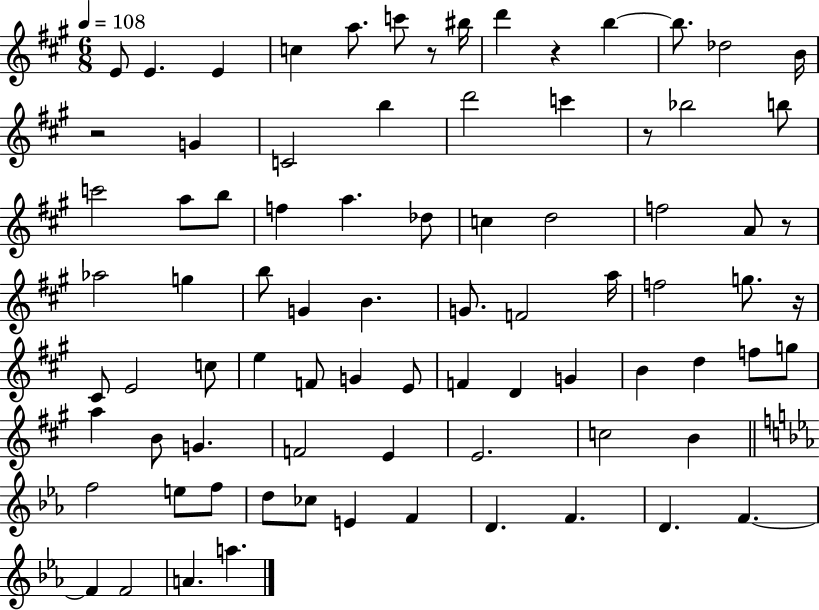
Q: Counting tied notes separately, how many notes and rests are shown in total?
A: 82